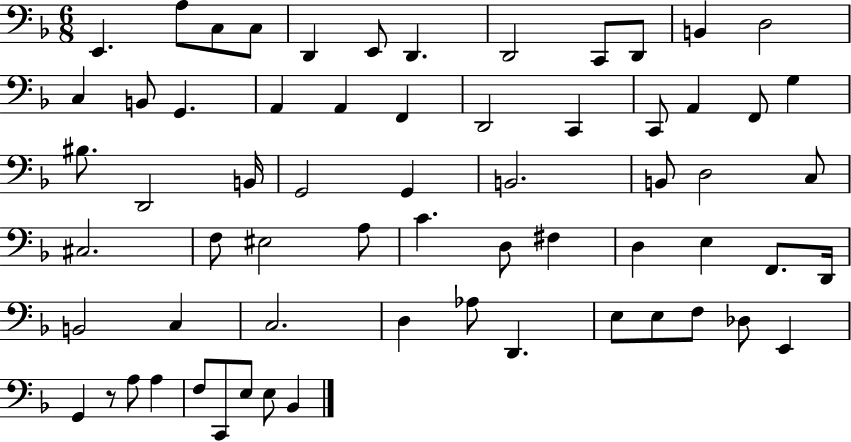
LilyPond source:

{
  \clef bass
  \numericTimeSignature
  \time 6/8
  \key f \major
  e,4. a8 c8 c8 | d,4 e,8 d,4. | d,2 c,8 d,8 | b,4 d2 | \break c4 b,8 g,4. | a,4 a,4 f,4 | d,2 c,4 | c,8 a,4 f,8 g4 | \break bis8. d,2 b,16 | g,2 g,4 | b,2. | b,8 d2 c8 | \break cis2. | f8 eis2 a8 | c'4. d8 fis4 | d4 e4 f,8. d,16 | \break b,2 c4 | c2. | d4 aes8 d,4. | e8 e8 f8 des8 e,4 | \break g,4 r8 a8 a4 | f8 c,8 e8 e8 bes,4 | \bar "|."
}